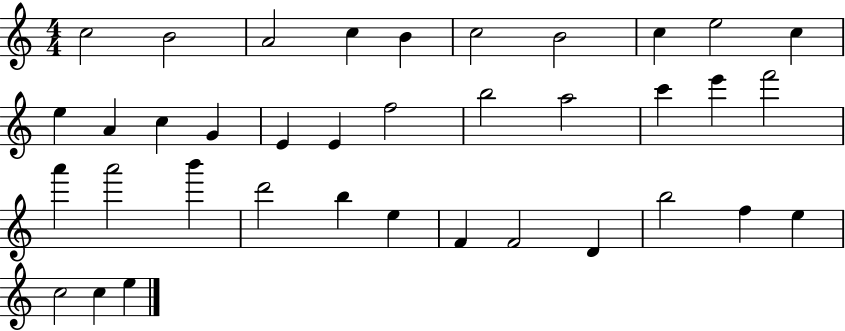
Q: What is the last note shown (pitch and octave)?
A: E5